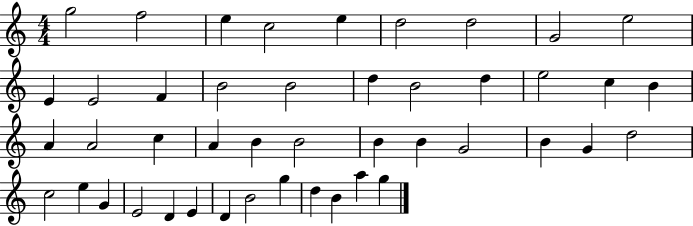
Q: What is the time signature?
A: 4/4